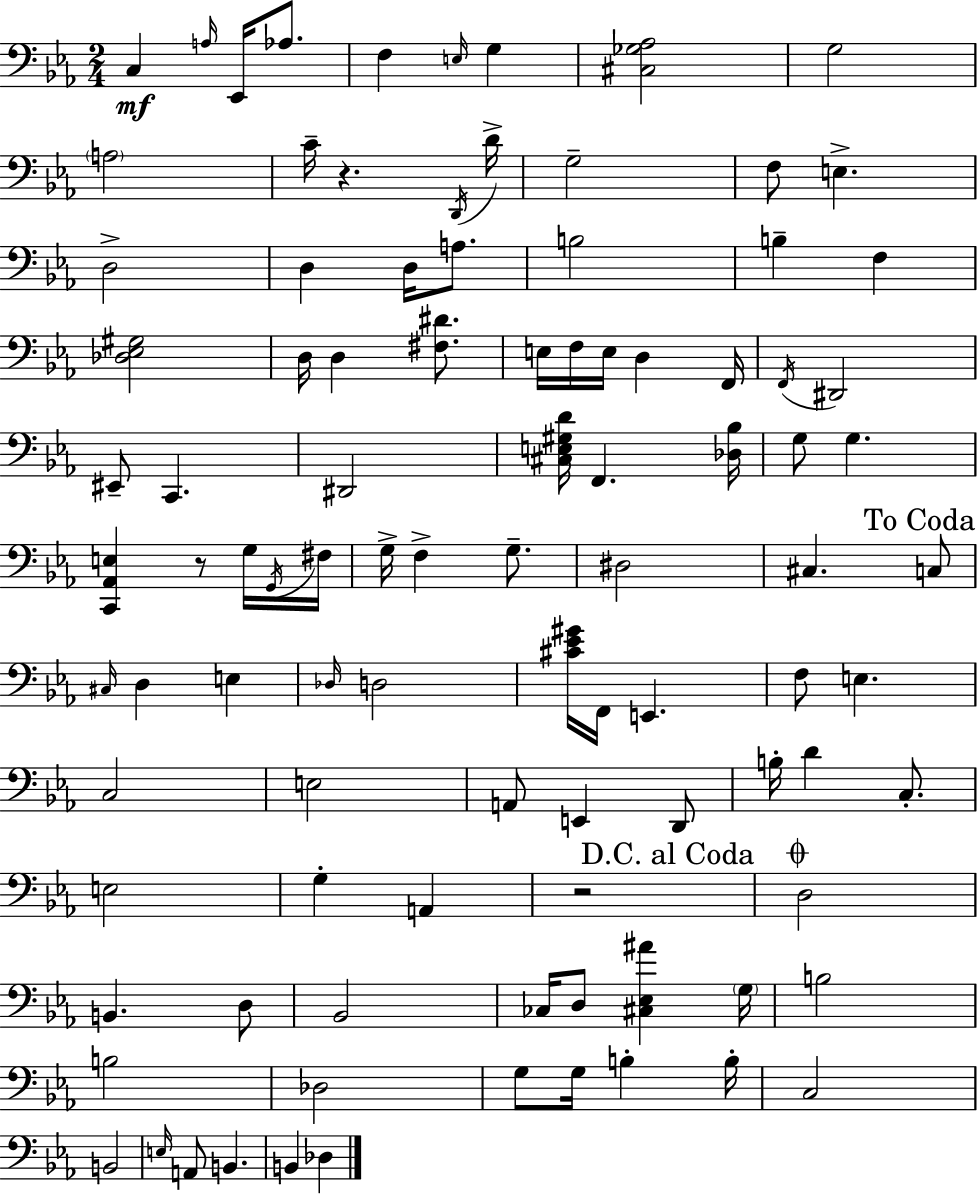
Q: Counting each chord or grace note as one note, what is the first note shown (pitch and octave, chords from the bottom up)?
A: C3